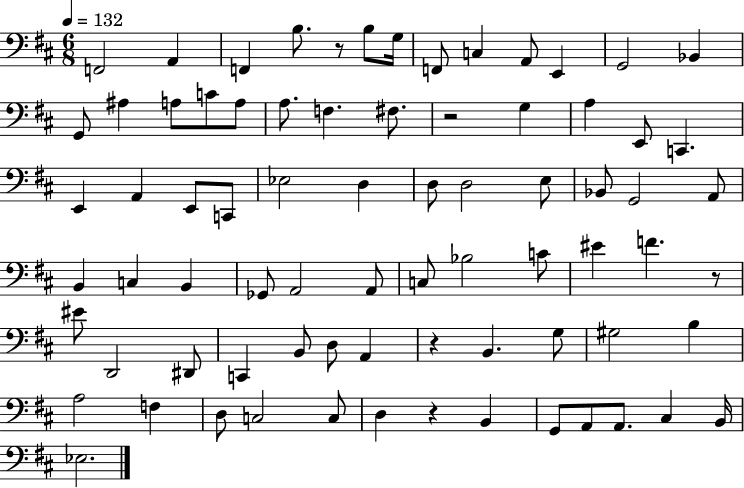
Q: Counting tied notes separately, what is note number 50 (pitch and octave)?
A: D#2